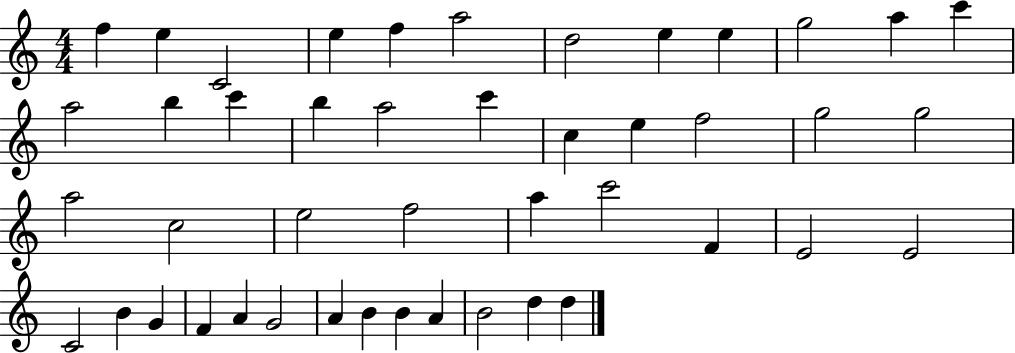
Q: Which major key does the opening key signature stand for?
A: C major